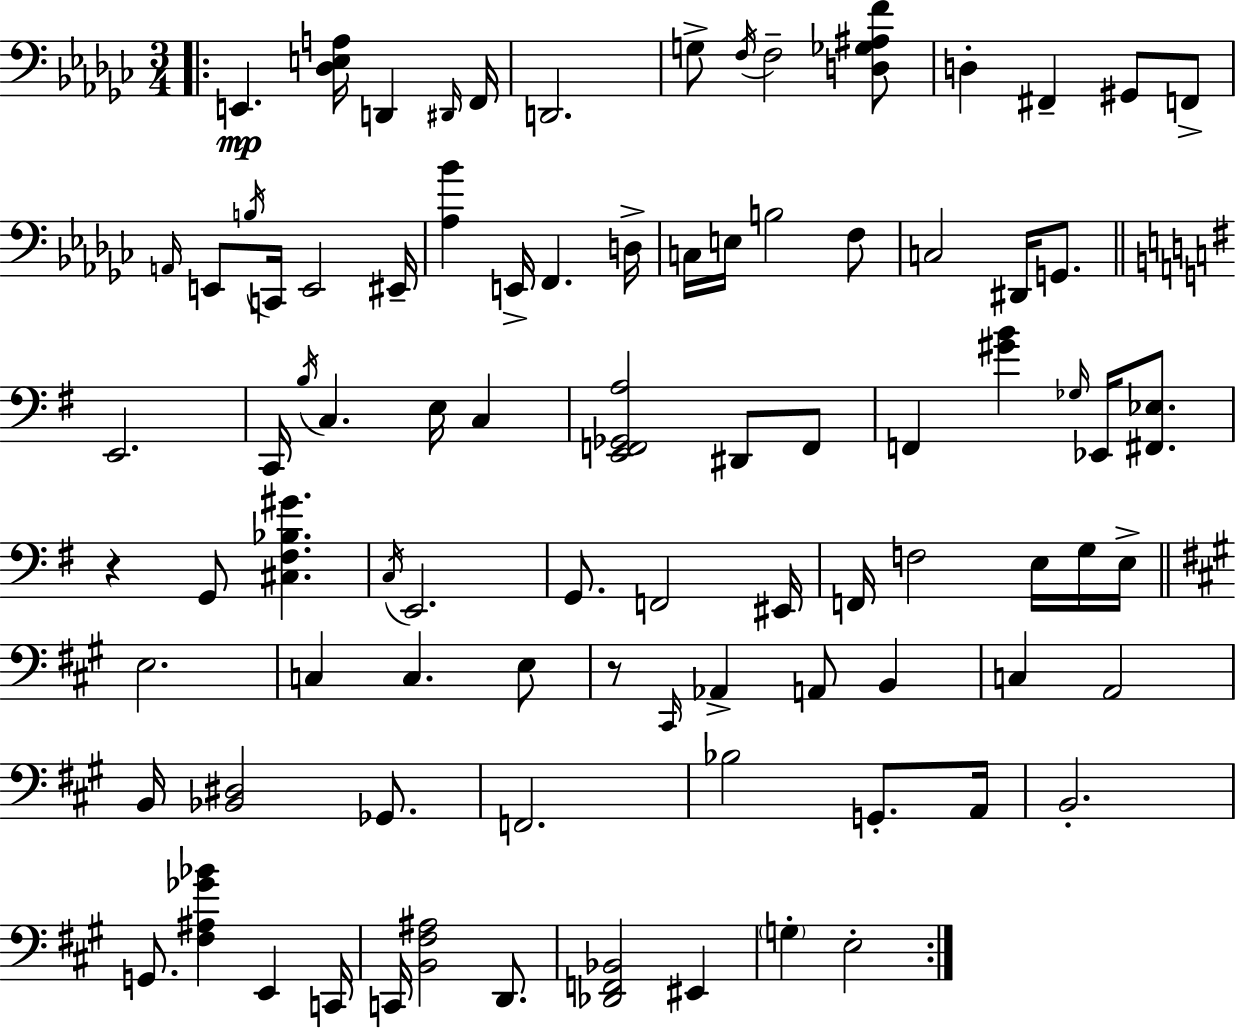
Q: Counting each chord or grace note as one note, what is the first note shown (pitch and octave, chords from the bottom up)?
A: E2